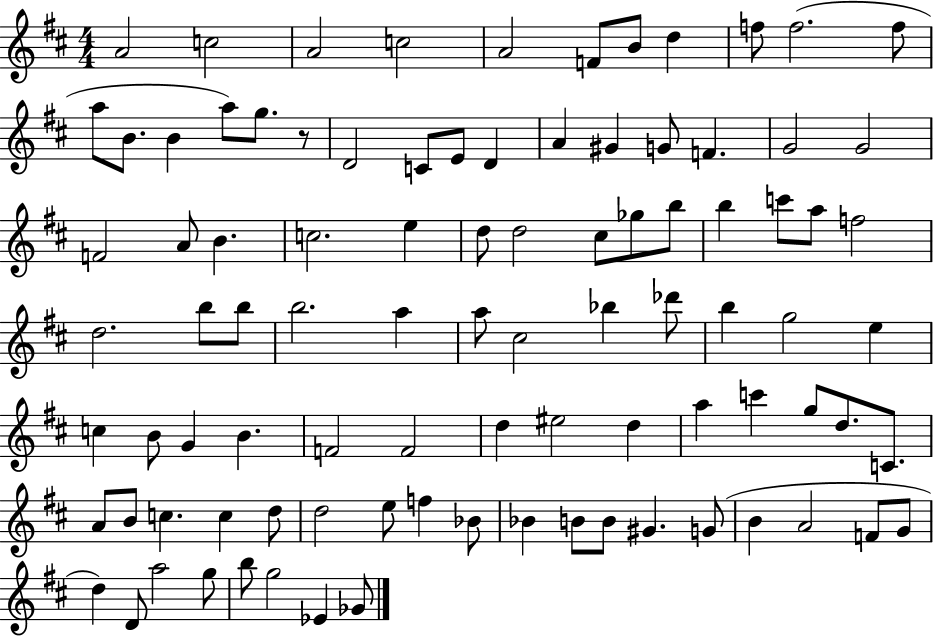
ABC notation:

X:1
T:
M:4/4
L:1/8
K:D
A4 =c4 | A4 =c4 | A4 =F B d2 | =f (=f6 =f |
a B3/2 B2 a) g3/2 z | D4 =C E D2 | A2 ^G2 =G =F3 | G4 G4 |
=F4 A B3 | =c6 e2 | d d4 c _g b | b2 =c' a =f4 |
d6 b b | b6 a2 | a c4 _b2 _d' | b2 g4 e2 |
=c2 B G2 B3 | =F4 =F4 | d2 ^e4 d2 | a2 =c'2 g d3/2 =C3/2 |
A B =c3 =c2 d | d4 e =f2 _B | _B2 =B =B ^G3 (=G | B2 A4 =F G |
d2) D a4 g | b g4 _E2 _G |]